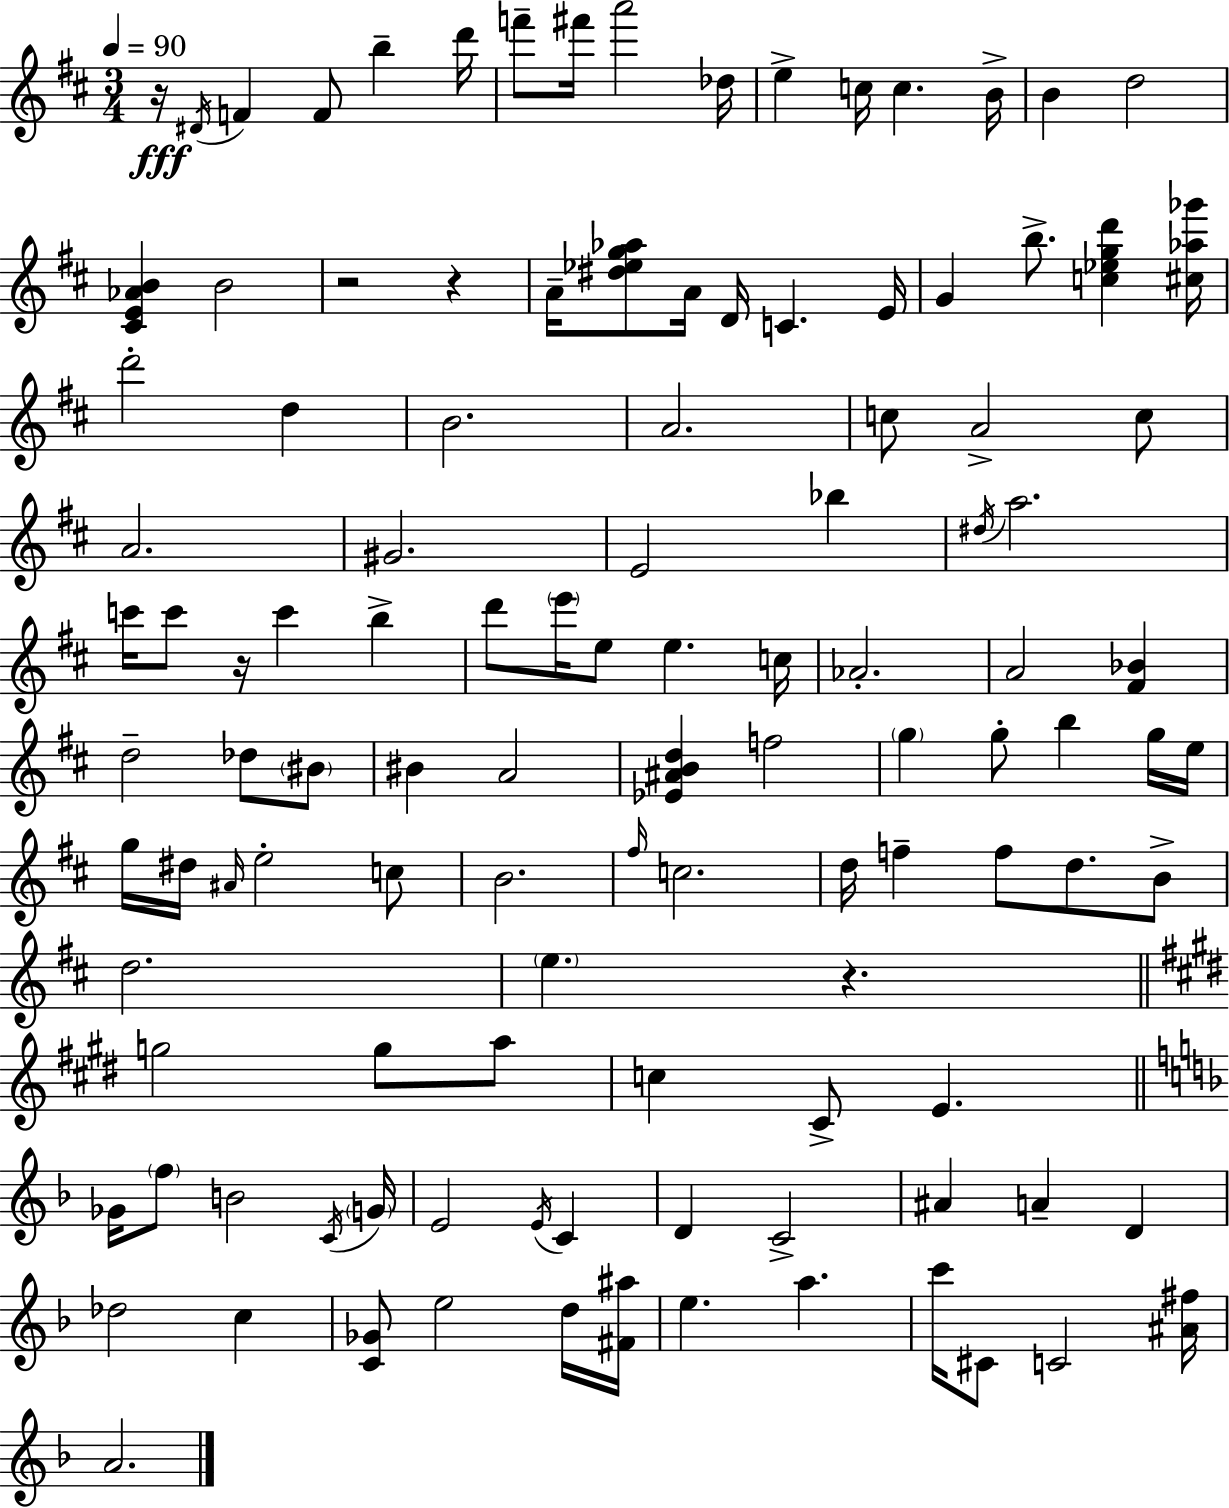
{
  \clef treble
  \numericTimeSignature
  \time 3/4
  \key d \major
  \tempo 4 = 90
  r16\fff \acciaccatura { dis'16 } f'4 f'8 b''4-- d'''16 | f'''8-- fis'''16 a'''2 des''16 | e''4-> c''16 c''4. b'16-> | b'4 d''2 | \break <cis' e' aes' b'>4 b'2 | r2 r4 | a'16-- <dis'' ees'' g'' aes''>8 a'16 d'16 c'4. e'16 | g'4 b''8.-> <c'' ees'' g'' d'''>4 <cis'' aes'' ges'''>16 | \break d'''2-. d''4 | b'2. | a'2. | c''8 a'2-> c''8 | \break a'2. | gis'2. | e'2 bes''4 | \acciaccatura { dis''16 } a''2. | \break c'''16 c'''8 r16 c'''4 b''4-> | d'''8 \parenthesize e'''16 e''8 e''4. c''16 | aes'2.-. | a'2 <fis' bes'>4 | \break d''2-- des''8 \parenthesize bis'8 | bis'4 a'2 | <ees' ais' b' d''>4 f''2 | \parenthesize g''4 g''8-. b''4 g''16 e''16 | \break g''16 dis''16 \grace { ais'16 } e''2-. c''8 | b'2. | \grace { fis''16 } c''2. | d''16 f''4-- f''8 d''8. b'8-> | \break d''2. | \parenthesize e''4. r4. | \bar "||" \break \key e \major g''2 g''8 a''8 | c''4 cis'8-> e'4. | \bar "||" \break \key f \major ges'16 \parenthesize f''8 b'2 \acciaccatura { c'16 } \parenthesize g'16 | e'2 \acciaccatura { e'16 } c'4 | d'4 c'2-> | ais'4 a'4-- d'4 | \break des''2 c''4 | <c' ges'>8 e''2 d''16 <fis' ais''>16 | e''4. a''4. | c'''16 cis'8 c'2 <ais' fis''>16 | \break a'2. | \bar "|."
}